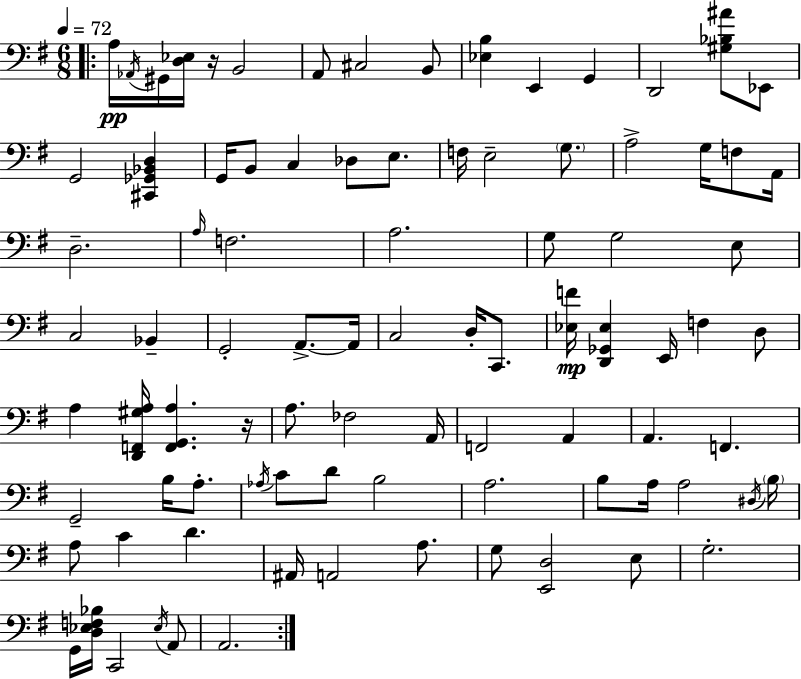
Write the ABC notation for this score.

X:1
T:
M:6/8
L:1/8
Q:1/4=72
K:G clef=bass
|: !pp!A,/2 {/_A,,/2} ^G,,/2 [D,_E,]/2 z/2 B,,4 | A,, ^C,4 B,, | [_E,B,]2 =E,,2 G,,2 | D,,4 [^G,_B,^A] _E,, |
G,,4 [^C,,_G,,_B,,D,]2 | G,,/2 B,, C,2 _D, E,3/2 | =F,/2 !tenuto!E,4 G,3/2 | !accent!A,4 G,/2 =F, A,,/2 |
!tenuto!D,6 | {A,/2} =F,6 | A,6 | G, G,4 E, |
C,4 !tenuto!_B,,2 | .G,,4 !accent!A,,3/2- A,,/2 | C,4 .D,/2 C,,3/2 | !mp![_E,=F]/2 [D,,_G,,_E,]2 =E,,/2 =F,2 D, |
A,2 [D,,=F,,^G,A,]/2 [=F,,=G,,A,]3 z/2 | A,3/2 _F,4 A,,/2 | =F,,4 A,,2 | A,,3 =F,,3 |
!tenuto!G,,4 B,/2 .A,3/2 | {/_A,/2} C D B,4 | A,6 | B, A,/2 A,4 {/^D,/2} B,/2 |
A, C2 D3 | ^A,,/2 =A,,4 =A,3/2 | G, [E,,D,]4 E, | .G,6 |
G,,/2 [D,_E,=F,_B,]/2 C,,4 {/_E,/2} A,, | A,,6 :|